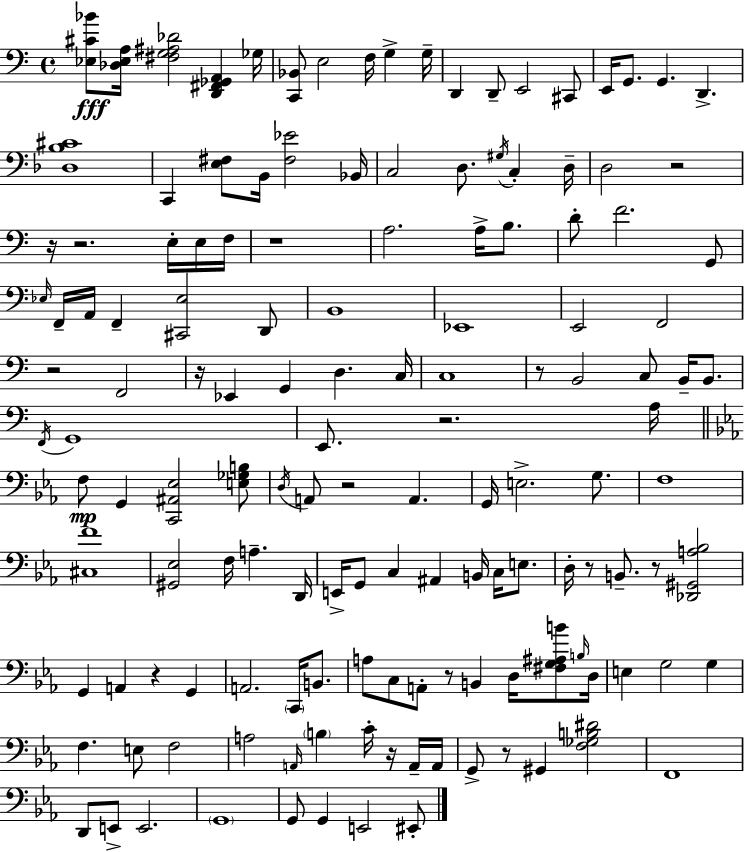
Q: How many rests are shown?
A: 15